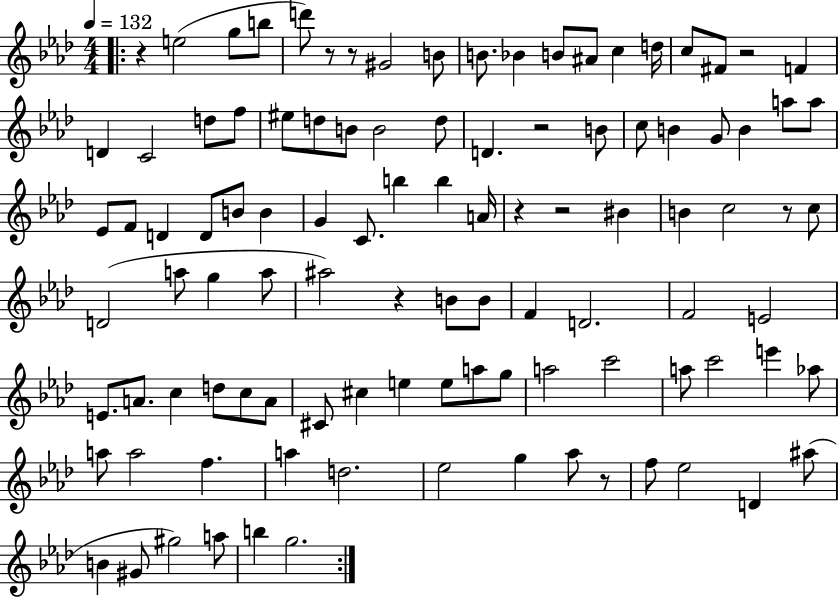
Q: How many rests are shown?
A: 10